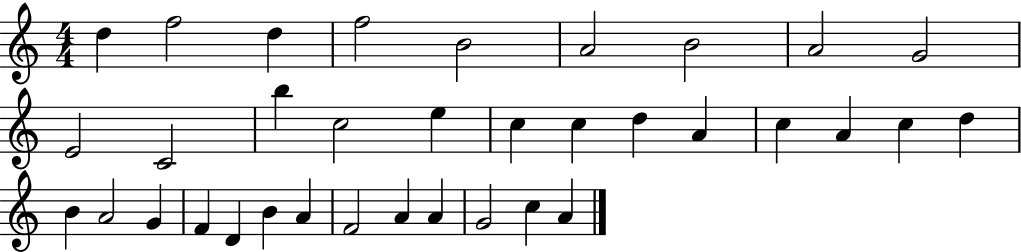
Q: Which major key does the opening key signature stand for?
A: C major